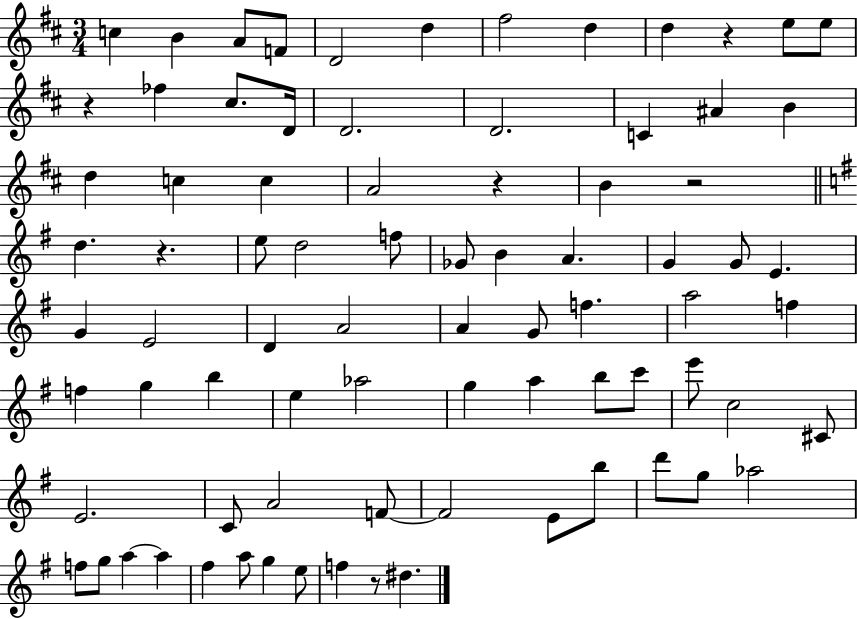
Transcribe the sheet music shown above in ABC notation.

X:1
T:
M:3/4
L:1/8
K:D
=c2 B2 A =F | D4 d2 | f4 d2 | d2 z2 e e |
z2 _f2 c3/2 D/2 | D6 | D6 | =C2 ^A2 B2 |
d2 =c2 =c2 | A4 z2 | B2 z4 ||
K:G
d3 z3 | e d4 =f | _G B2 A3 | G2 G E3 |
G2 E4 | D2 A4 | A2 G =f3 | a4 =f2 |
=f2 g2 b2 | e2 _a4 | g2 a2 b c' | e' c4 ^C |
E6 | C A4 =F- | =F4 E b | d' g _a4 |
=f g a2- a2 | f2 a g2 e | =f2 z ^d3 |]